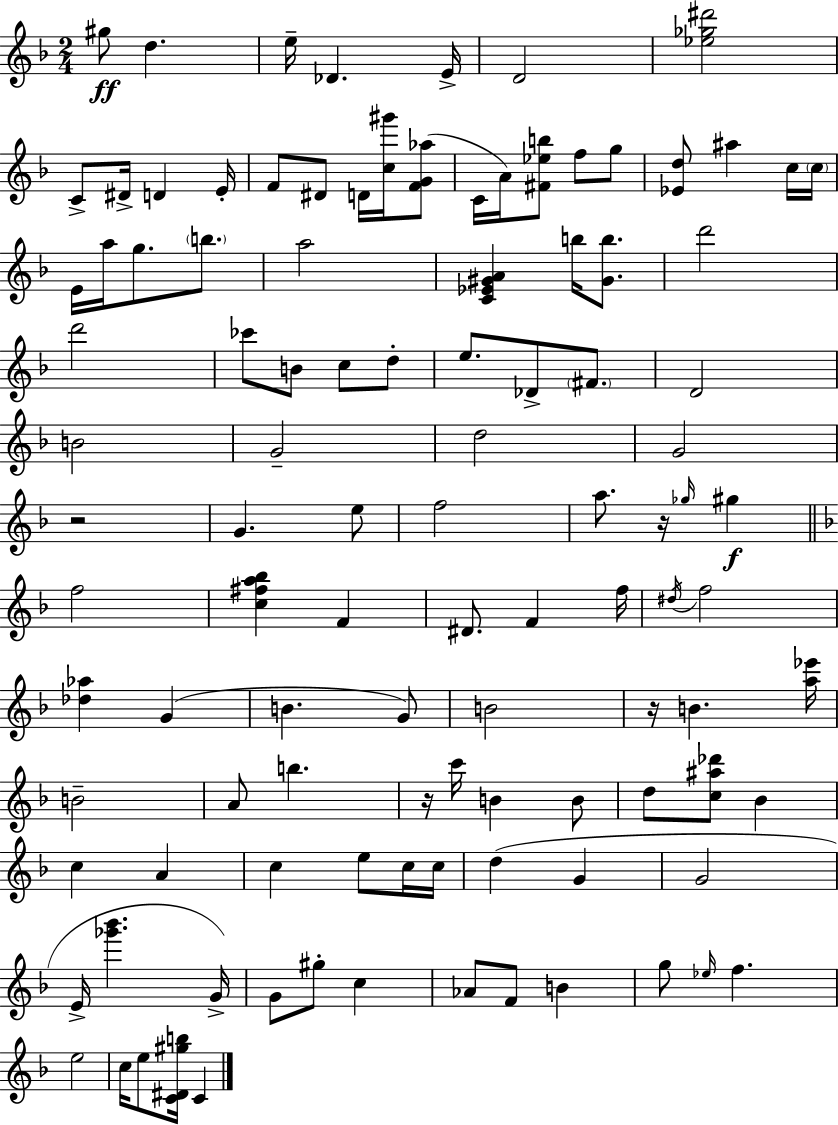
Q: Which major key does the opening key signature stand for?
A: F major